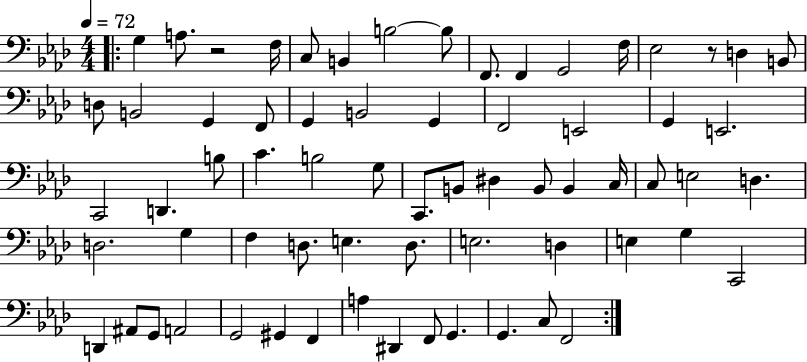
X:1
T:
M:4/4
L:1/8
Q:1/4=72
K:Ab clef=bass
|: G,2 =A,3/2 z4 F,/2 | C, =B,,2 =B,4- =B, | F,,3/2 F,,2 G,,4 F,/2 | E,4 z =D,2 =B,, |
=D, =B,,4 G,,2 F,, | G,,2 =B,,4 G,,2 | F,,4 =E,,4 | G,,2 =E,,6 |
C,,4 =D,,3 =B, | C3 =B,4 G, | C,,3/2 =B,, ^D,2 =B,, =B,,2 C,/2 | C, =E,4 =D,3 |
=D,6 G,2 | F,2 =D,3/2 =E,3 =D,3/2 | =E,6 =D,2 | =E,2 G,2 C,,4 |
=D,,2 ^A,, G,, =A,,4 | G,,4 ^G,,2 F,,2 | =A,2 ^D,,2 F,, G,,3 | G,,3 C, F,,4 :|